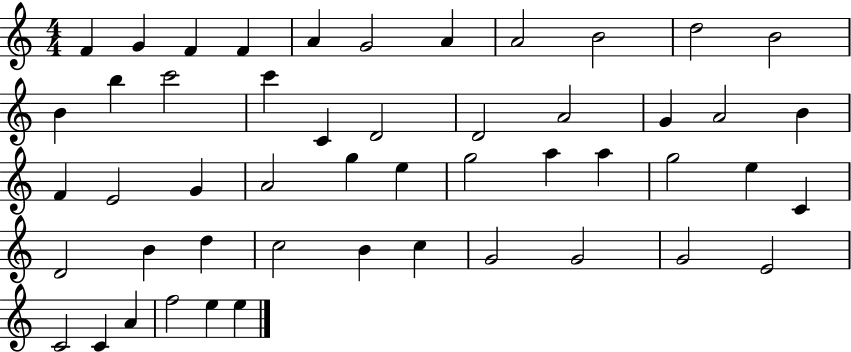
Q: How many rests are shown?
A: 0